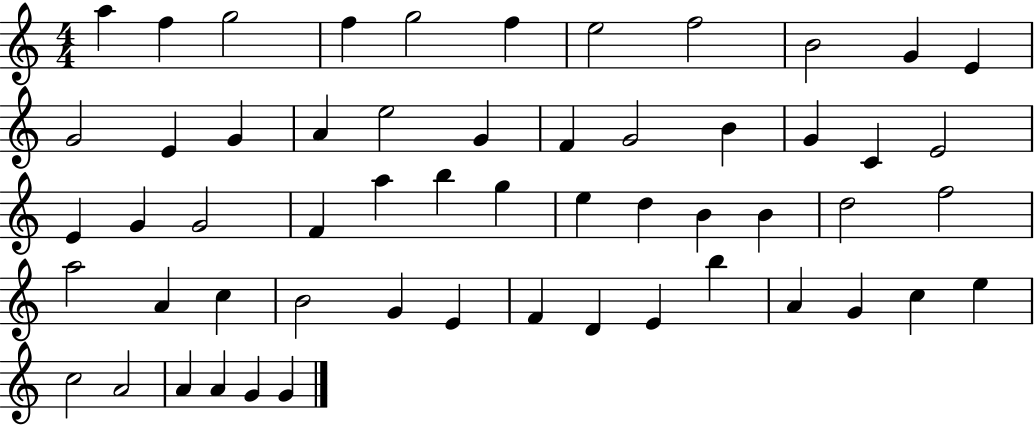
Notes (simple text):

A5/q F5/q G5/h F5/q G5/h F5/q E5/h F5/h B4/h G4/q E4/q G4/h E4/q G4/q A4/q E5/h G4/q F4/q G4/h B4/q G4/q C4/q E4/h E4/q G4/q G4/h F4/q A5/q B5/q G5/q E5/q D5/q B4/q B4/q D5/h F5/h A5/h A4/q C5/q B4/h G4/q E4/q F4/q D4/q E4/q B5/q A4/q G4/q C5/q E5/q C5/h A4/h A4/q A4/q G4/q G4/q